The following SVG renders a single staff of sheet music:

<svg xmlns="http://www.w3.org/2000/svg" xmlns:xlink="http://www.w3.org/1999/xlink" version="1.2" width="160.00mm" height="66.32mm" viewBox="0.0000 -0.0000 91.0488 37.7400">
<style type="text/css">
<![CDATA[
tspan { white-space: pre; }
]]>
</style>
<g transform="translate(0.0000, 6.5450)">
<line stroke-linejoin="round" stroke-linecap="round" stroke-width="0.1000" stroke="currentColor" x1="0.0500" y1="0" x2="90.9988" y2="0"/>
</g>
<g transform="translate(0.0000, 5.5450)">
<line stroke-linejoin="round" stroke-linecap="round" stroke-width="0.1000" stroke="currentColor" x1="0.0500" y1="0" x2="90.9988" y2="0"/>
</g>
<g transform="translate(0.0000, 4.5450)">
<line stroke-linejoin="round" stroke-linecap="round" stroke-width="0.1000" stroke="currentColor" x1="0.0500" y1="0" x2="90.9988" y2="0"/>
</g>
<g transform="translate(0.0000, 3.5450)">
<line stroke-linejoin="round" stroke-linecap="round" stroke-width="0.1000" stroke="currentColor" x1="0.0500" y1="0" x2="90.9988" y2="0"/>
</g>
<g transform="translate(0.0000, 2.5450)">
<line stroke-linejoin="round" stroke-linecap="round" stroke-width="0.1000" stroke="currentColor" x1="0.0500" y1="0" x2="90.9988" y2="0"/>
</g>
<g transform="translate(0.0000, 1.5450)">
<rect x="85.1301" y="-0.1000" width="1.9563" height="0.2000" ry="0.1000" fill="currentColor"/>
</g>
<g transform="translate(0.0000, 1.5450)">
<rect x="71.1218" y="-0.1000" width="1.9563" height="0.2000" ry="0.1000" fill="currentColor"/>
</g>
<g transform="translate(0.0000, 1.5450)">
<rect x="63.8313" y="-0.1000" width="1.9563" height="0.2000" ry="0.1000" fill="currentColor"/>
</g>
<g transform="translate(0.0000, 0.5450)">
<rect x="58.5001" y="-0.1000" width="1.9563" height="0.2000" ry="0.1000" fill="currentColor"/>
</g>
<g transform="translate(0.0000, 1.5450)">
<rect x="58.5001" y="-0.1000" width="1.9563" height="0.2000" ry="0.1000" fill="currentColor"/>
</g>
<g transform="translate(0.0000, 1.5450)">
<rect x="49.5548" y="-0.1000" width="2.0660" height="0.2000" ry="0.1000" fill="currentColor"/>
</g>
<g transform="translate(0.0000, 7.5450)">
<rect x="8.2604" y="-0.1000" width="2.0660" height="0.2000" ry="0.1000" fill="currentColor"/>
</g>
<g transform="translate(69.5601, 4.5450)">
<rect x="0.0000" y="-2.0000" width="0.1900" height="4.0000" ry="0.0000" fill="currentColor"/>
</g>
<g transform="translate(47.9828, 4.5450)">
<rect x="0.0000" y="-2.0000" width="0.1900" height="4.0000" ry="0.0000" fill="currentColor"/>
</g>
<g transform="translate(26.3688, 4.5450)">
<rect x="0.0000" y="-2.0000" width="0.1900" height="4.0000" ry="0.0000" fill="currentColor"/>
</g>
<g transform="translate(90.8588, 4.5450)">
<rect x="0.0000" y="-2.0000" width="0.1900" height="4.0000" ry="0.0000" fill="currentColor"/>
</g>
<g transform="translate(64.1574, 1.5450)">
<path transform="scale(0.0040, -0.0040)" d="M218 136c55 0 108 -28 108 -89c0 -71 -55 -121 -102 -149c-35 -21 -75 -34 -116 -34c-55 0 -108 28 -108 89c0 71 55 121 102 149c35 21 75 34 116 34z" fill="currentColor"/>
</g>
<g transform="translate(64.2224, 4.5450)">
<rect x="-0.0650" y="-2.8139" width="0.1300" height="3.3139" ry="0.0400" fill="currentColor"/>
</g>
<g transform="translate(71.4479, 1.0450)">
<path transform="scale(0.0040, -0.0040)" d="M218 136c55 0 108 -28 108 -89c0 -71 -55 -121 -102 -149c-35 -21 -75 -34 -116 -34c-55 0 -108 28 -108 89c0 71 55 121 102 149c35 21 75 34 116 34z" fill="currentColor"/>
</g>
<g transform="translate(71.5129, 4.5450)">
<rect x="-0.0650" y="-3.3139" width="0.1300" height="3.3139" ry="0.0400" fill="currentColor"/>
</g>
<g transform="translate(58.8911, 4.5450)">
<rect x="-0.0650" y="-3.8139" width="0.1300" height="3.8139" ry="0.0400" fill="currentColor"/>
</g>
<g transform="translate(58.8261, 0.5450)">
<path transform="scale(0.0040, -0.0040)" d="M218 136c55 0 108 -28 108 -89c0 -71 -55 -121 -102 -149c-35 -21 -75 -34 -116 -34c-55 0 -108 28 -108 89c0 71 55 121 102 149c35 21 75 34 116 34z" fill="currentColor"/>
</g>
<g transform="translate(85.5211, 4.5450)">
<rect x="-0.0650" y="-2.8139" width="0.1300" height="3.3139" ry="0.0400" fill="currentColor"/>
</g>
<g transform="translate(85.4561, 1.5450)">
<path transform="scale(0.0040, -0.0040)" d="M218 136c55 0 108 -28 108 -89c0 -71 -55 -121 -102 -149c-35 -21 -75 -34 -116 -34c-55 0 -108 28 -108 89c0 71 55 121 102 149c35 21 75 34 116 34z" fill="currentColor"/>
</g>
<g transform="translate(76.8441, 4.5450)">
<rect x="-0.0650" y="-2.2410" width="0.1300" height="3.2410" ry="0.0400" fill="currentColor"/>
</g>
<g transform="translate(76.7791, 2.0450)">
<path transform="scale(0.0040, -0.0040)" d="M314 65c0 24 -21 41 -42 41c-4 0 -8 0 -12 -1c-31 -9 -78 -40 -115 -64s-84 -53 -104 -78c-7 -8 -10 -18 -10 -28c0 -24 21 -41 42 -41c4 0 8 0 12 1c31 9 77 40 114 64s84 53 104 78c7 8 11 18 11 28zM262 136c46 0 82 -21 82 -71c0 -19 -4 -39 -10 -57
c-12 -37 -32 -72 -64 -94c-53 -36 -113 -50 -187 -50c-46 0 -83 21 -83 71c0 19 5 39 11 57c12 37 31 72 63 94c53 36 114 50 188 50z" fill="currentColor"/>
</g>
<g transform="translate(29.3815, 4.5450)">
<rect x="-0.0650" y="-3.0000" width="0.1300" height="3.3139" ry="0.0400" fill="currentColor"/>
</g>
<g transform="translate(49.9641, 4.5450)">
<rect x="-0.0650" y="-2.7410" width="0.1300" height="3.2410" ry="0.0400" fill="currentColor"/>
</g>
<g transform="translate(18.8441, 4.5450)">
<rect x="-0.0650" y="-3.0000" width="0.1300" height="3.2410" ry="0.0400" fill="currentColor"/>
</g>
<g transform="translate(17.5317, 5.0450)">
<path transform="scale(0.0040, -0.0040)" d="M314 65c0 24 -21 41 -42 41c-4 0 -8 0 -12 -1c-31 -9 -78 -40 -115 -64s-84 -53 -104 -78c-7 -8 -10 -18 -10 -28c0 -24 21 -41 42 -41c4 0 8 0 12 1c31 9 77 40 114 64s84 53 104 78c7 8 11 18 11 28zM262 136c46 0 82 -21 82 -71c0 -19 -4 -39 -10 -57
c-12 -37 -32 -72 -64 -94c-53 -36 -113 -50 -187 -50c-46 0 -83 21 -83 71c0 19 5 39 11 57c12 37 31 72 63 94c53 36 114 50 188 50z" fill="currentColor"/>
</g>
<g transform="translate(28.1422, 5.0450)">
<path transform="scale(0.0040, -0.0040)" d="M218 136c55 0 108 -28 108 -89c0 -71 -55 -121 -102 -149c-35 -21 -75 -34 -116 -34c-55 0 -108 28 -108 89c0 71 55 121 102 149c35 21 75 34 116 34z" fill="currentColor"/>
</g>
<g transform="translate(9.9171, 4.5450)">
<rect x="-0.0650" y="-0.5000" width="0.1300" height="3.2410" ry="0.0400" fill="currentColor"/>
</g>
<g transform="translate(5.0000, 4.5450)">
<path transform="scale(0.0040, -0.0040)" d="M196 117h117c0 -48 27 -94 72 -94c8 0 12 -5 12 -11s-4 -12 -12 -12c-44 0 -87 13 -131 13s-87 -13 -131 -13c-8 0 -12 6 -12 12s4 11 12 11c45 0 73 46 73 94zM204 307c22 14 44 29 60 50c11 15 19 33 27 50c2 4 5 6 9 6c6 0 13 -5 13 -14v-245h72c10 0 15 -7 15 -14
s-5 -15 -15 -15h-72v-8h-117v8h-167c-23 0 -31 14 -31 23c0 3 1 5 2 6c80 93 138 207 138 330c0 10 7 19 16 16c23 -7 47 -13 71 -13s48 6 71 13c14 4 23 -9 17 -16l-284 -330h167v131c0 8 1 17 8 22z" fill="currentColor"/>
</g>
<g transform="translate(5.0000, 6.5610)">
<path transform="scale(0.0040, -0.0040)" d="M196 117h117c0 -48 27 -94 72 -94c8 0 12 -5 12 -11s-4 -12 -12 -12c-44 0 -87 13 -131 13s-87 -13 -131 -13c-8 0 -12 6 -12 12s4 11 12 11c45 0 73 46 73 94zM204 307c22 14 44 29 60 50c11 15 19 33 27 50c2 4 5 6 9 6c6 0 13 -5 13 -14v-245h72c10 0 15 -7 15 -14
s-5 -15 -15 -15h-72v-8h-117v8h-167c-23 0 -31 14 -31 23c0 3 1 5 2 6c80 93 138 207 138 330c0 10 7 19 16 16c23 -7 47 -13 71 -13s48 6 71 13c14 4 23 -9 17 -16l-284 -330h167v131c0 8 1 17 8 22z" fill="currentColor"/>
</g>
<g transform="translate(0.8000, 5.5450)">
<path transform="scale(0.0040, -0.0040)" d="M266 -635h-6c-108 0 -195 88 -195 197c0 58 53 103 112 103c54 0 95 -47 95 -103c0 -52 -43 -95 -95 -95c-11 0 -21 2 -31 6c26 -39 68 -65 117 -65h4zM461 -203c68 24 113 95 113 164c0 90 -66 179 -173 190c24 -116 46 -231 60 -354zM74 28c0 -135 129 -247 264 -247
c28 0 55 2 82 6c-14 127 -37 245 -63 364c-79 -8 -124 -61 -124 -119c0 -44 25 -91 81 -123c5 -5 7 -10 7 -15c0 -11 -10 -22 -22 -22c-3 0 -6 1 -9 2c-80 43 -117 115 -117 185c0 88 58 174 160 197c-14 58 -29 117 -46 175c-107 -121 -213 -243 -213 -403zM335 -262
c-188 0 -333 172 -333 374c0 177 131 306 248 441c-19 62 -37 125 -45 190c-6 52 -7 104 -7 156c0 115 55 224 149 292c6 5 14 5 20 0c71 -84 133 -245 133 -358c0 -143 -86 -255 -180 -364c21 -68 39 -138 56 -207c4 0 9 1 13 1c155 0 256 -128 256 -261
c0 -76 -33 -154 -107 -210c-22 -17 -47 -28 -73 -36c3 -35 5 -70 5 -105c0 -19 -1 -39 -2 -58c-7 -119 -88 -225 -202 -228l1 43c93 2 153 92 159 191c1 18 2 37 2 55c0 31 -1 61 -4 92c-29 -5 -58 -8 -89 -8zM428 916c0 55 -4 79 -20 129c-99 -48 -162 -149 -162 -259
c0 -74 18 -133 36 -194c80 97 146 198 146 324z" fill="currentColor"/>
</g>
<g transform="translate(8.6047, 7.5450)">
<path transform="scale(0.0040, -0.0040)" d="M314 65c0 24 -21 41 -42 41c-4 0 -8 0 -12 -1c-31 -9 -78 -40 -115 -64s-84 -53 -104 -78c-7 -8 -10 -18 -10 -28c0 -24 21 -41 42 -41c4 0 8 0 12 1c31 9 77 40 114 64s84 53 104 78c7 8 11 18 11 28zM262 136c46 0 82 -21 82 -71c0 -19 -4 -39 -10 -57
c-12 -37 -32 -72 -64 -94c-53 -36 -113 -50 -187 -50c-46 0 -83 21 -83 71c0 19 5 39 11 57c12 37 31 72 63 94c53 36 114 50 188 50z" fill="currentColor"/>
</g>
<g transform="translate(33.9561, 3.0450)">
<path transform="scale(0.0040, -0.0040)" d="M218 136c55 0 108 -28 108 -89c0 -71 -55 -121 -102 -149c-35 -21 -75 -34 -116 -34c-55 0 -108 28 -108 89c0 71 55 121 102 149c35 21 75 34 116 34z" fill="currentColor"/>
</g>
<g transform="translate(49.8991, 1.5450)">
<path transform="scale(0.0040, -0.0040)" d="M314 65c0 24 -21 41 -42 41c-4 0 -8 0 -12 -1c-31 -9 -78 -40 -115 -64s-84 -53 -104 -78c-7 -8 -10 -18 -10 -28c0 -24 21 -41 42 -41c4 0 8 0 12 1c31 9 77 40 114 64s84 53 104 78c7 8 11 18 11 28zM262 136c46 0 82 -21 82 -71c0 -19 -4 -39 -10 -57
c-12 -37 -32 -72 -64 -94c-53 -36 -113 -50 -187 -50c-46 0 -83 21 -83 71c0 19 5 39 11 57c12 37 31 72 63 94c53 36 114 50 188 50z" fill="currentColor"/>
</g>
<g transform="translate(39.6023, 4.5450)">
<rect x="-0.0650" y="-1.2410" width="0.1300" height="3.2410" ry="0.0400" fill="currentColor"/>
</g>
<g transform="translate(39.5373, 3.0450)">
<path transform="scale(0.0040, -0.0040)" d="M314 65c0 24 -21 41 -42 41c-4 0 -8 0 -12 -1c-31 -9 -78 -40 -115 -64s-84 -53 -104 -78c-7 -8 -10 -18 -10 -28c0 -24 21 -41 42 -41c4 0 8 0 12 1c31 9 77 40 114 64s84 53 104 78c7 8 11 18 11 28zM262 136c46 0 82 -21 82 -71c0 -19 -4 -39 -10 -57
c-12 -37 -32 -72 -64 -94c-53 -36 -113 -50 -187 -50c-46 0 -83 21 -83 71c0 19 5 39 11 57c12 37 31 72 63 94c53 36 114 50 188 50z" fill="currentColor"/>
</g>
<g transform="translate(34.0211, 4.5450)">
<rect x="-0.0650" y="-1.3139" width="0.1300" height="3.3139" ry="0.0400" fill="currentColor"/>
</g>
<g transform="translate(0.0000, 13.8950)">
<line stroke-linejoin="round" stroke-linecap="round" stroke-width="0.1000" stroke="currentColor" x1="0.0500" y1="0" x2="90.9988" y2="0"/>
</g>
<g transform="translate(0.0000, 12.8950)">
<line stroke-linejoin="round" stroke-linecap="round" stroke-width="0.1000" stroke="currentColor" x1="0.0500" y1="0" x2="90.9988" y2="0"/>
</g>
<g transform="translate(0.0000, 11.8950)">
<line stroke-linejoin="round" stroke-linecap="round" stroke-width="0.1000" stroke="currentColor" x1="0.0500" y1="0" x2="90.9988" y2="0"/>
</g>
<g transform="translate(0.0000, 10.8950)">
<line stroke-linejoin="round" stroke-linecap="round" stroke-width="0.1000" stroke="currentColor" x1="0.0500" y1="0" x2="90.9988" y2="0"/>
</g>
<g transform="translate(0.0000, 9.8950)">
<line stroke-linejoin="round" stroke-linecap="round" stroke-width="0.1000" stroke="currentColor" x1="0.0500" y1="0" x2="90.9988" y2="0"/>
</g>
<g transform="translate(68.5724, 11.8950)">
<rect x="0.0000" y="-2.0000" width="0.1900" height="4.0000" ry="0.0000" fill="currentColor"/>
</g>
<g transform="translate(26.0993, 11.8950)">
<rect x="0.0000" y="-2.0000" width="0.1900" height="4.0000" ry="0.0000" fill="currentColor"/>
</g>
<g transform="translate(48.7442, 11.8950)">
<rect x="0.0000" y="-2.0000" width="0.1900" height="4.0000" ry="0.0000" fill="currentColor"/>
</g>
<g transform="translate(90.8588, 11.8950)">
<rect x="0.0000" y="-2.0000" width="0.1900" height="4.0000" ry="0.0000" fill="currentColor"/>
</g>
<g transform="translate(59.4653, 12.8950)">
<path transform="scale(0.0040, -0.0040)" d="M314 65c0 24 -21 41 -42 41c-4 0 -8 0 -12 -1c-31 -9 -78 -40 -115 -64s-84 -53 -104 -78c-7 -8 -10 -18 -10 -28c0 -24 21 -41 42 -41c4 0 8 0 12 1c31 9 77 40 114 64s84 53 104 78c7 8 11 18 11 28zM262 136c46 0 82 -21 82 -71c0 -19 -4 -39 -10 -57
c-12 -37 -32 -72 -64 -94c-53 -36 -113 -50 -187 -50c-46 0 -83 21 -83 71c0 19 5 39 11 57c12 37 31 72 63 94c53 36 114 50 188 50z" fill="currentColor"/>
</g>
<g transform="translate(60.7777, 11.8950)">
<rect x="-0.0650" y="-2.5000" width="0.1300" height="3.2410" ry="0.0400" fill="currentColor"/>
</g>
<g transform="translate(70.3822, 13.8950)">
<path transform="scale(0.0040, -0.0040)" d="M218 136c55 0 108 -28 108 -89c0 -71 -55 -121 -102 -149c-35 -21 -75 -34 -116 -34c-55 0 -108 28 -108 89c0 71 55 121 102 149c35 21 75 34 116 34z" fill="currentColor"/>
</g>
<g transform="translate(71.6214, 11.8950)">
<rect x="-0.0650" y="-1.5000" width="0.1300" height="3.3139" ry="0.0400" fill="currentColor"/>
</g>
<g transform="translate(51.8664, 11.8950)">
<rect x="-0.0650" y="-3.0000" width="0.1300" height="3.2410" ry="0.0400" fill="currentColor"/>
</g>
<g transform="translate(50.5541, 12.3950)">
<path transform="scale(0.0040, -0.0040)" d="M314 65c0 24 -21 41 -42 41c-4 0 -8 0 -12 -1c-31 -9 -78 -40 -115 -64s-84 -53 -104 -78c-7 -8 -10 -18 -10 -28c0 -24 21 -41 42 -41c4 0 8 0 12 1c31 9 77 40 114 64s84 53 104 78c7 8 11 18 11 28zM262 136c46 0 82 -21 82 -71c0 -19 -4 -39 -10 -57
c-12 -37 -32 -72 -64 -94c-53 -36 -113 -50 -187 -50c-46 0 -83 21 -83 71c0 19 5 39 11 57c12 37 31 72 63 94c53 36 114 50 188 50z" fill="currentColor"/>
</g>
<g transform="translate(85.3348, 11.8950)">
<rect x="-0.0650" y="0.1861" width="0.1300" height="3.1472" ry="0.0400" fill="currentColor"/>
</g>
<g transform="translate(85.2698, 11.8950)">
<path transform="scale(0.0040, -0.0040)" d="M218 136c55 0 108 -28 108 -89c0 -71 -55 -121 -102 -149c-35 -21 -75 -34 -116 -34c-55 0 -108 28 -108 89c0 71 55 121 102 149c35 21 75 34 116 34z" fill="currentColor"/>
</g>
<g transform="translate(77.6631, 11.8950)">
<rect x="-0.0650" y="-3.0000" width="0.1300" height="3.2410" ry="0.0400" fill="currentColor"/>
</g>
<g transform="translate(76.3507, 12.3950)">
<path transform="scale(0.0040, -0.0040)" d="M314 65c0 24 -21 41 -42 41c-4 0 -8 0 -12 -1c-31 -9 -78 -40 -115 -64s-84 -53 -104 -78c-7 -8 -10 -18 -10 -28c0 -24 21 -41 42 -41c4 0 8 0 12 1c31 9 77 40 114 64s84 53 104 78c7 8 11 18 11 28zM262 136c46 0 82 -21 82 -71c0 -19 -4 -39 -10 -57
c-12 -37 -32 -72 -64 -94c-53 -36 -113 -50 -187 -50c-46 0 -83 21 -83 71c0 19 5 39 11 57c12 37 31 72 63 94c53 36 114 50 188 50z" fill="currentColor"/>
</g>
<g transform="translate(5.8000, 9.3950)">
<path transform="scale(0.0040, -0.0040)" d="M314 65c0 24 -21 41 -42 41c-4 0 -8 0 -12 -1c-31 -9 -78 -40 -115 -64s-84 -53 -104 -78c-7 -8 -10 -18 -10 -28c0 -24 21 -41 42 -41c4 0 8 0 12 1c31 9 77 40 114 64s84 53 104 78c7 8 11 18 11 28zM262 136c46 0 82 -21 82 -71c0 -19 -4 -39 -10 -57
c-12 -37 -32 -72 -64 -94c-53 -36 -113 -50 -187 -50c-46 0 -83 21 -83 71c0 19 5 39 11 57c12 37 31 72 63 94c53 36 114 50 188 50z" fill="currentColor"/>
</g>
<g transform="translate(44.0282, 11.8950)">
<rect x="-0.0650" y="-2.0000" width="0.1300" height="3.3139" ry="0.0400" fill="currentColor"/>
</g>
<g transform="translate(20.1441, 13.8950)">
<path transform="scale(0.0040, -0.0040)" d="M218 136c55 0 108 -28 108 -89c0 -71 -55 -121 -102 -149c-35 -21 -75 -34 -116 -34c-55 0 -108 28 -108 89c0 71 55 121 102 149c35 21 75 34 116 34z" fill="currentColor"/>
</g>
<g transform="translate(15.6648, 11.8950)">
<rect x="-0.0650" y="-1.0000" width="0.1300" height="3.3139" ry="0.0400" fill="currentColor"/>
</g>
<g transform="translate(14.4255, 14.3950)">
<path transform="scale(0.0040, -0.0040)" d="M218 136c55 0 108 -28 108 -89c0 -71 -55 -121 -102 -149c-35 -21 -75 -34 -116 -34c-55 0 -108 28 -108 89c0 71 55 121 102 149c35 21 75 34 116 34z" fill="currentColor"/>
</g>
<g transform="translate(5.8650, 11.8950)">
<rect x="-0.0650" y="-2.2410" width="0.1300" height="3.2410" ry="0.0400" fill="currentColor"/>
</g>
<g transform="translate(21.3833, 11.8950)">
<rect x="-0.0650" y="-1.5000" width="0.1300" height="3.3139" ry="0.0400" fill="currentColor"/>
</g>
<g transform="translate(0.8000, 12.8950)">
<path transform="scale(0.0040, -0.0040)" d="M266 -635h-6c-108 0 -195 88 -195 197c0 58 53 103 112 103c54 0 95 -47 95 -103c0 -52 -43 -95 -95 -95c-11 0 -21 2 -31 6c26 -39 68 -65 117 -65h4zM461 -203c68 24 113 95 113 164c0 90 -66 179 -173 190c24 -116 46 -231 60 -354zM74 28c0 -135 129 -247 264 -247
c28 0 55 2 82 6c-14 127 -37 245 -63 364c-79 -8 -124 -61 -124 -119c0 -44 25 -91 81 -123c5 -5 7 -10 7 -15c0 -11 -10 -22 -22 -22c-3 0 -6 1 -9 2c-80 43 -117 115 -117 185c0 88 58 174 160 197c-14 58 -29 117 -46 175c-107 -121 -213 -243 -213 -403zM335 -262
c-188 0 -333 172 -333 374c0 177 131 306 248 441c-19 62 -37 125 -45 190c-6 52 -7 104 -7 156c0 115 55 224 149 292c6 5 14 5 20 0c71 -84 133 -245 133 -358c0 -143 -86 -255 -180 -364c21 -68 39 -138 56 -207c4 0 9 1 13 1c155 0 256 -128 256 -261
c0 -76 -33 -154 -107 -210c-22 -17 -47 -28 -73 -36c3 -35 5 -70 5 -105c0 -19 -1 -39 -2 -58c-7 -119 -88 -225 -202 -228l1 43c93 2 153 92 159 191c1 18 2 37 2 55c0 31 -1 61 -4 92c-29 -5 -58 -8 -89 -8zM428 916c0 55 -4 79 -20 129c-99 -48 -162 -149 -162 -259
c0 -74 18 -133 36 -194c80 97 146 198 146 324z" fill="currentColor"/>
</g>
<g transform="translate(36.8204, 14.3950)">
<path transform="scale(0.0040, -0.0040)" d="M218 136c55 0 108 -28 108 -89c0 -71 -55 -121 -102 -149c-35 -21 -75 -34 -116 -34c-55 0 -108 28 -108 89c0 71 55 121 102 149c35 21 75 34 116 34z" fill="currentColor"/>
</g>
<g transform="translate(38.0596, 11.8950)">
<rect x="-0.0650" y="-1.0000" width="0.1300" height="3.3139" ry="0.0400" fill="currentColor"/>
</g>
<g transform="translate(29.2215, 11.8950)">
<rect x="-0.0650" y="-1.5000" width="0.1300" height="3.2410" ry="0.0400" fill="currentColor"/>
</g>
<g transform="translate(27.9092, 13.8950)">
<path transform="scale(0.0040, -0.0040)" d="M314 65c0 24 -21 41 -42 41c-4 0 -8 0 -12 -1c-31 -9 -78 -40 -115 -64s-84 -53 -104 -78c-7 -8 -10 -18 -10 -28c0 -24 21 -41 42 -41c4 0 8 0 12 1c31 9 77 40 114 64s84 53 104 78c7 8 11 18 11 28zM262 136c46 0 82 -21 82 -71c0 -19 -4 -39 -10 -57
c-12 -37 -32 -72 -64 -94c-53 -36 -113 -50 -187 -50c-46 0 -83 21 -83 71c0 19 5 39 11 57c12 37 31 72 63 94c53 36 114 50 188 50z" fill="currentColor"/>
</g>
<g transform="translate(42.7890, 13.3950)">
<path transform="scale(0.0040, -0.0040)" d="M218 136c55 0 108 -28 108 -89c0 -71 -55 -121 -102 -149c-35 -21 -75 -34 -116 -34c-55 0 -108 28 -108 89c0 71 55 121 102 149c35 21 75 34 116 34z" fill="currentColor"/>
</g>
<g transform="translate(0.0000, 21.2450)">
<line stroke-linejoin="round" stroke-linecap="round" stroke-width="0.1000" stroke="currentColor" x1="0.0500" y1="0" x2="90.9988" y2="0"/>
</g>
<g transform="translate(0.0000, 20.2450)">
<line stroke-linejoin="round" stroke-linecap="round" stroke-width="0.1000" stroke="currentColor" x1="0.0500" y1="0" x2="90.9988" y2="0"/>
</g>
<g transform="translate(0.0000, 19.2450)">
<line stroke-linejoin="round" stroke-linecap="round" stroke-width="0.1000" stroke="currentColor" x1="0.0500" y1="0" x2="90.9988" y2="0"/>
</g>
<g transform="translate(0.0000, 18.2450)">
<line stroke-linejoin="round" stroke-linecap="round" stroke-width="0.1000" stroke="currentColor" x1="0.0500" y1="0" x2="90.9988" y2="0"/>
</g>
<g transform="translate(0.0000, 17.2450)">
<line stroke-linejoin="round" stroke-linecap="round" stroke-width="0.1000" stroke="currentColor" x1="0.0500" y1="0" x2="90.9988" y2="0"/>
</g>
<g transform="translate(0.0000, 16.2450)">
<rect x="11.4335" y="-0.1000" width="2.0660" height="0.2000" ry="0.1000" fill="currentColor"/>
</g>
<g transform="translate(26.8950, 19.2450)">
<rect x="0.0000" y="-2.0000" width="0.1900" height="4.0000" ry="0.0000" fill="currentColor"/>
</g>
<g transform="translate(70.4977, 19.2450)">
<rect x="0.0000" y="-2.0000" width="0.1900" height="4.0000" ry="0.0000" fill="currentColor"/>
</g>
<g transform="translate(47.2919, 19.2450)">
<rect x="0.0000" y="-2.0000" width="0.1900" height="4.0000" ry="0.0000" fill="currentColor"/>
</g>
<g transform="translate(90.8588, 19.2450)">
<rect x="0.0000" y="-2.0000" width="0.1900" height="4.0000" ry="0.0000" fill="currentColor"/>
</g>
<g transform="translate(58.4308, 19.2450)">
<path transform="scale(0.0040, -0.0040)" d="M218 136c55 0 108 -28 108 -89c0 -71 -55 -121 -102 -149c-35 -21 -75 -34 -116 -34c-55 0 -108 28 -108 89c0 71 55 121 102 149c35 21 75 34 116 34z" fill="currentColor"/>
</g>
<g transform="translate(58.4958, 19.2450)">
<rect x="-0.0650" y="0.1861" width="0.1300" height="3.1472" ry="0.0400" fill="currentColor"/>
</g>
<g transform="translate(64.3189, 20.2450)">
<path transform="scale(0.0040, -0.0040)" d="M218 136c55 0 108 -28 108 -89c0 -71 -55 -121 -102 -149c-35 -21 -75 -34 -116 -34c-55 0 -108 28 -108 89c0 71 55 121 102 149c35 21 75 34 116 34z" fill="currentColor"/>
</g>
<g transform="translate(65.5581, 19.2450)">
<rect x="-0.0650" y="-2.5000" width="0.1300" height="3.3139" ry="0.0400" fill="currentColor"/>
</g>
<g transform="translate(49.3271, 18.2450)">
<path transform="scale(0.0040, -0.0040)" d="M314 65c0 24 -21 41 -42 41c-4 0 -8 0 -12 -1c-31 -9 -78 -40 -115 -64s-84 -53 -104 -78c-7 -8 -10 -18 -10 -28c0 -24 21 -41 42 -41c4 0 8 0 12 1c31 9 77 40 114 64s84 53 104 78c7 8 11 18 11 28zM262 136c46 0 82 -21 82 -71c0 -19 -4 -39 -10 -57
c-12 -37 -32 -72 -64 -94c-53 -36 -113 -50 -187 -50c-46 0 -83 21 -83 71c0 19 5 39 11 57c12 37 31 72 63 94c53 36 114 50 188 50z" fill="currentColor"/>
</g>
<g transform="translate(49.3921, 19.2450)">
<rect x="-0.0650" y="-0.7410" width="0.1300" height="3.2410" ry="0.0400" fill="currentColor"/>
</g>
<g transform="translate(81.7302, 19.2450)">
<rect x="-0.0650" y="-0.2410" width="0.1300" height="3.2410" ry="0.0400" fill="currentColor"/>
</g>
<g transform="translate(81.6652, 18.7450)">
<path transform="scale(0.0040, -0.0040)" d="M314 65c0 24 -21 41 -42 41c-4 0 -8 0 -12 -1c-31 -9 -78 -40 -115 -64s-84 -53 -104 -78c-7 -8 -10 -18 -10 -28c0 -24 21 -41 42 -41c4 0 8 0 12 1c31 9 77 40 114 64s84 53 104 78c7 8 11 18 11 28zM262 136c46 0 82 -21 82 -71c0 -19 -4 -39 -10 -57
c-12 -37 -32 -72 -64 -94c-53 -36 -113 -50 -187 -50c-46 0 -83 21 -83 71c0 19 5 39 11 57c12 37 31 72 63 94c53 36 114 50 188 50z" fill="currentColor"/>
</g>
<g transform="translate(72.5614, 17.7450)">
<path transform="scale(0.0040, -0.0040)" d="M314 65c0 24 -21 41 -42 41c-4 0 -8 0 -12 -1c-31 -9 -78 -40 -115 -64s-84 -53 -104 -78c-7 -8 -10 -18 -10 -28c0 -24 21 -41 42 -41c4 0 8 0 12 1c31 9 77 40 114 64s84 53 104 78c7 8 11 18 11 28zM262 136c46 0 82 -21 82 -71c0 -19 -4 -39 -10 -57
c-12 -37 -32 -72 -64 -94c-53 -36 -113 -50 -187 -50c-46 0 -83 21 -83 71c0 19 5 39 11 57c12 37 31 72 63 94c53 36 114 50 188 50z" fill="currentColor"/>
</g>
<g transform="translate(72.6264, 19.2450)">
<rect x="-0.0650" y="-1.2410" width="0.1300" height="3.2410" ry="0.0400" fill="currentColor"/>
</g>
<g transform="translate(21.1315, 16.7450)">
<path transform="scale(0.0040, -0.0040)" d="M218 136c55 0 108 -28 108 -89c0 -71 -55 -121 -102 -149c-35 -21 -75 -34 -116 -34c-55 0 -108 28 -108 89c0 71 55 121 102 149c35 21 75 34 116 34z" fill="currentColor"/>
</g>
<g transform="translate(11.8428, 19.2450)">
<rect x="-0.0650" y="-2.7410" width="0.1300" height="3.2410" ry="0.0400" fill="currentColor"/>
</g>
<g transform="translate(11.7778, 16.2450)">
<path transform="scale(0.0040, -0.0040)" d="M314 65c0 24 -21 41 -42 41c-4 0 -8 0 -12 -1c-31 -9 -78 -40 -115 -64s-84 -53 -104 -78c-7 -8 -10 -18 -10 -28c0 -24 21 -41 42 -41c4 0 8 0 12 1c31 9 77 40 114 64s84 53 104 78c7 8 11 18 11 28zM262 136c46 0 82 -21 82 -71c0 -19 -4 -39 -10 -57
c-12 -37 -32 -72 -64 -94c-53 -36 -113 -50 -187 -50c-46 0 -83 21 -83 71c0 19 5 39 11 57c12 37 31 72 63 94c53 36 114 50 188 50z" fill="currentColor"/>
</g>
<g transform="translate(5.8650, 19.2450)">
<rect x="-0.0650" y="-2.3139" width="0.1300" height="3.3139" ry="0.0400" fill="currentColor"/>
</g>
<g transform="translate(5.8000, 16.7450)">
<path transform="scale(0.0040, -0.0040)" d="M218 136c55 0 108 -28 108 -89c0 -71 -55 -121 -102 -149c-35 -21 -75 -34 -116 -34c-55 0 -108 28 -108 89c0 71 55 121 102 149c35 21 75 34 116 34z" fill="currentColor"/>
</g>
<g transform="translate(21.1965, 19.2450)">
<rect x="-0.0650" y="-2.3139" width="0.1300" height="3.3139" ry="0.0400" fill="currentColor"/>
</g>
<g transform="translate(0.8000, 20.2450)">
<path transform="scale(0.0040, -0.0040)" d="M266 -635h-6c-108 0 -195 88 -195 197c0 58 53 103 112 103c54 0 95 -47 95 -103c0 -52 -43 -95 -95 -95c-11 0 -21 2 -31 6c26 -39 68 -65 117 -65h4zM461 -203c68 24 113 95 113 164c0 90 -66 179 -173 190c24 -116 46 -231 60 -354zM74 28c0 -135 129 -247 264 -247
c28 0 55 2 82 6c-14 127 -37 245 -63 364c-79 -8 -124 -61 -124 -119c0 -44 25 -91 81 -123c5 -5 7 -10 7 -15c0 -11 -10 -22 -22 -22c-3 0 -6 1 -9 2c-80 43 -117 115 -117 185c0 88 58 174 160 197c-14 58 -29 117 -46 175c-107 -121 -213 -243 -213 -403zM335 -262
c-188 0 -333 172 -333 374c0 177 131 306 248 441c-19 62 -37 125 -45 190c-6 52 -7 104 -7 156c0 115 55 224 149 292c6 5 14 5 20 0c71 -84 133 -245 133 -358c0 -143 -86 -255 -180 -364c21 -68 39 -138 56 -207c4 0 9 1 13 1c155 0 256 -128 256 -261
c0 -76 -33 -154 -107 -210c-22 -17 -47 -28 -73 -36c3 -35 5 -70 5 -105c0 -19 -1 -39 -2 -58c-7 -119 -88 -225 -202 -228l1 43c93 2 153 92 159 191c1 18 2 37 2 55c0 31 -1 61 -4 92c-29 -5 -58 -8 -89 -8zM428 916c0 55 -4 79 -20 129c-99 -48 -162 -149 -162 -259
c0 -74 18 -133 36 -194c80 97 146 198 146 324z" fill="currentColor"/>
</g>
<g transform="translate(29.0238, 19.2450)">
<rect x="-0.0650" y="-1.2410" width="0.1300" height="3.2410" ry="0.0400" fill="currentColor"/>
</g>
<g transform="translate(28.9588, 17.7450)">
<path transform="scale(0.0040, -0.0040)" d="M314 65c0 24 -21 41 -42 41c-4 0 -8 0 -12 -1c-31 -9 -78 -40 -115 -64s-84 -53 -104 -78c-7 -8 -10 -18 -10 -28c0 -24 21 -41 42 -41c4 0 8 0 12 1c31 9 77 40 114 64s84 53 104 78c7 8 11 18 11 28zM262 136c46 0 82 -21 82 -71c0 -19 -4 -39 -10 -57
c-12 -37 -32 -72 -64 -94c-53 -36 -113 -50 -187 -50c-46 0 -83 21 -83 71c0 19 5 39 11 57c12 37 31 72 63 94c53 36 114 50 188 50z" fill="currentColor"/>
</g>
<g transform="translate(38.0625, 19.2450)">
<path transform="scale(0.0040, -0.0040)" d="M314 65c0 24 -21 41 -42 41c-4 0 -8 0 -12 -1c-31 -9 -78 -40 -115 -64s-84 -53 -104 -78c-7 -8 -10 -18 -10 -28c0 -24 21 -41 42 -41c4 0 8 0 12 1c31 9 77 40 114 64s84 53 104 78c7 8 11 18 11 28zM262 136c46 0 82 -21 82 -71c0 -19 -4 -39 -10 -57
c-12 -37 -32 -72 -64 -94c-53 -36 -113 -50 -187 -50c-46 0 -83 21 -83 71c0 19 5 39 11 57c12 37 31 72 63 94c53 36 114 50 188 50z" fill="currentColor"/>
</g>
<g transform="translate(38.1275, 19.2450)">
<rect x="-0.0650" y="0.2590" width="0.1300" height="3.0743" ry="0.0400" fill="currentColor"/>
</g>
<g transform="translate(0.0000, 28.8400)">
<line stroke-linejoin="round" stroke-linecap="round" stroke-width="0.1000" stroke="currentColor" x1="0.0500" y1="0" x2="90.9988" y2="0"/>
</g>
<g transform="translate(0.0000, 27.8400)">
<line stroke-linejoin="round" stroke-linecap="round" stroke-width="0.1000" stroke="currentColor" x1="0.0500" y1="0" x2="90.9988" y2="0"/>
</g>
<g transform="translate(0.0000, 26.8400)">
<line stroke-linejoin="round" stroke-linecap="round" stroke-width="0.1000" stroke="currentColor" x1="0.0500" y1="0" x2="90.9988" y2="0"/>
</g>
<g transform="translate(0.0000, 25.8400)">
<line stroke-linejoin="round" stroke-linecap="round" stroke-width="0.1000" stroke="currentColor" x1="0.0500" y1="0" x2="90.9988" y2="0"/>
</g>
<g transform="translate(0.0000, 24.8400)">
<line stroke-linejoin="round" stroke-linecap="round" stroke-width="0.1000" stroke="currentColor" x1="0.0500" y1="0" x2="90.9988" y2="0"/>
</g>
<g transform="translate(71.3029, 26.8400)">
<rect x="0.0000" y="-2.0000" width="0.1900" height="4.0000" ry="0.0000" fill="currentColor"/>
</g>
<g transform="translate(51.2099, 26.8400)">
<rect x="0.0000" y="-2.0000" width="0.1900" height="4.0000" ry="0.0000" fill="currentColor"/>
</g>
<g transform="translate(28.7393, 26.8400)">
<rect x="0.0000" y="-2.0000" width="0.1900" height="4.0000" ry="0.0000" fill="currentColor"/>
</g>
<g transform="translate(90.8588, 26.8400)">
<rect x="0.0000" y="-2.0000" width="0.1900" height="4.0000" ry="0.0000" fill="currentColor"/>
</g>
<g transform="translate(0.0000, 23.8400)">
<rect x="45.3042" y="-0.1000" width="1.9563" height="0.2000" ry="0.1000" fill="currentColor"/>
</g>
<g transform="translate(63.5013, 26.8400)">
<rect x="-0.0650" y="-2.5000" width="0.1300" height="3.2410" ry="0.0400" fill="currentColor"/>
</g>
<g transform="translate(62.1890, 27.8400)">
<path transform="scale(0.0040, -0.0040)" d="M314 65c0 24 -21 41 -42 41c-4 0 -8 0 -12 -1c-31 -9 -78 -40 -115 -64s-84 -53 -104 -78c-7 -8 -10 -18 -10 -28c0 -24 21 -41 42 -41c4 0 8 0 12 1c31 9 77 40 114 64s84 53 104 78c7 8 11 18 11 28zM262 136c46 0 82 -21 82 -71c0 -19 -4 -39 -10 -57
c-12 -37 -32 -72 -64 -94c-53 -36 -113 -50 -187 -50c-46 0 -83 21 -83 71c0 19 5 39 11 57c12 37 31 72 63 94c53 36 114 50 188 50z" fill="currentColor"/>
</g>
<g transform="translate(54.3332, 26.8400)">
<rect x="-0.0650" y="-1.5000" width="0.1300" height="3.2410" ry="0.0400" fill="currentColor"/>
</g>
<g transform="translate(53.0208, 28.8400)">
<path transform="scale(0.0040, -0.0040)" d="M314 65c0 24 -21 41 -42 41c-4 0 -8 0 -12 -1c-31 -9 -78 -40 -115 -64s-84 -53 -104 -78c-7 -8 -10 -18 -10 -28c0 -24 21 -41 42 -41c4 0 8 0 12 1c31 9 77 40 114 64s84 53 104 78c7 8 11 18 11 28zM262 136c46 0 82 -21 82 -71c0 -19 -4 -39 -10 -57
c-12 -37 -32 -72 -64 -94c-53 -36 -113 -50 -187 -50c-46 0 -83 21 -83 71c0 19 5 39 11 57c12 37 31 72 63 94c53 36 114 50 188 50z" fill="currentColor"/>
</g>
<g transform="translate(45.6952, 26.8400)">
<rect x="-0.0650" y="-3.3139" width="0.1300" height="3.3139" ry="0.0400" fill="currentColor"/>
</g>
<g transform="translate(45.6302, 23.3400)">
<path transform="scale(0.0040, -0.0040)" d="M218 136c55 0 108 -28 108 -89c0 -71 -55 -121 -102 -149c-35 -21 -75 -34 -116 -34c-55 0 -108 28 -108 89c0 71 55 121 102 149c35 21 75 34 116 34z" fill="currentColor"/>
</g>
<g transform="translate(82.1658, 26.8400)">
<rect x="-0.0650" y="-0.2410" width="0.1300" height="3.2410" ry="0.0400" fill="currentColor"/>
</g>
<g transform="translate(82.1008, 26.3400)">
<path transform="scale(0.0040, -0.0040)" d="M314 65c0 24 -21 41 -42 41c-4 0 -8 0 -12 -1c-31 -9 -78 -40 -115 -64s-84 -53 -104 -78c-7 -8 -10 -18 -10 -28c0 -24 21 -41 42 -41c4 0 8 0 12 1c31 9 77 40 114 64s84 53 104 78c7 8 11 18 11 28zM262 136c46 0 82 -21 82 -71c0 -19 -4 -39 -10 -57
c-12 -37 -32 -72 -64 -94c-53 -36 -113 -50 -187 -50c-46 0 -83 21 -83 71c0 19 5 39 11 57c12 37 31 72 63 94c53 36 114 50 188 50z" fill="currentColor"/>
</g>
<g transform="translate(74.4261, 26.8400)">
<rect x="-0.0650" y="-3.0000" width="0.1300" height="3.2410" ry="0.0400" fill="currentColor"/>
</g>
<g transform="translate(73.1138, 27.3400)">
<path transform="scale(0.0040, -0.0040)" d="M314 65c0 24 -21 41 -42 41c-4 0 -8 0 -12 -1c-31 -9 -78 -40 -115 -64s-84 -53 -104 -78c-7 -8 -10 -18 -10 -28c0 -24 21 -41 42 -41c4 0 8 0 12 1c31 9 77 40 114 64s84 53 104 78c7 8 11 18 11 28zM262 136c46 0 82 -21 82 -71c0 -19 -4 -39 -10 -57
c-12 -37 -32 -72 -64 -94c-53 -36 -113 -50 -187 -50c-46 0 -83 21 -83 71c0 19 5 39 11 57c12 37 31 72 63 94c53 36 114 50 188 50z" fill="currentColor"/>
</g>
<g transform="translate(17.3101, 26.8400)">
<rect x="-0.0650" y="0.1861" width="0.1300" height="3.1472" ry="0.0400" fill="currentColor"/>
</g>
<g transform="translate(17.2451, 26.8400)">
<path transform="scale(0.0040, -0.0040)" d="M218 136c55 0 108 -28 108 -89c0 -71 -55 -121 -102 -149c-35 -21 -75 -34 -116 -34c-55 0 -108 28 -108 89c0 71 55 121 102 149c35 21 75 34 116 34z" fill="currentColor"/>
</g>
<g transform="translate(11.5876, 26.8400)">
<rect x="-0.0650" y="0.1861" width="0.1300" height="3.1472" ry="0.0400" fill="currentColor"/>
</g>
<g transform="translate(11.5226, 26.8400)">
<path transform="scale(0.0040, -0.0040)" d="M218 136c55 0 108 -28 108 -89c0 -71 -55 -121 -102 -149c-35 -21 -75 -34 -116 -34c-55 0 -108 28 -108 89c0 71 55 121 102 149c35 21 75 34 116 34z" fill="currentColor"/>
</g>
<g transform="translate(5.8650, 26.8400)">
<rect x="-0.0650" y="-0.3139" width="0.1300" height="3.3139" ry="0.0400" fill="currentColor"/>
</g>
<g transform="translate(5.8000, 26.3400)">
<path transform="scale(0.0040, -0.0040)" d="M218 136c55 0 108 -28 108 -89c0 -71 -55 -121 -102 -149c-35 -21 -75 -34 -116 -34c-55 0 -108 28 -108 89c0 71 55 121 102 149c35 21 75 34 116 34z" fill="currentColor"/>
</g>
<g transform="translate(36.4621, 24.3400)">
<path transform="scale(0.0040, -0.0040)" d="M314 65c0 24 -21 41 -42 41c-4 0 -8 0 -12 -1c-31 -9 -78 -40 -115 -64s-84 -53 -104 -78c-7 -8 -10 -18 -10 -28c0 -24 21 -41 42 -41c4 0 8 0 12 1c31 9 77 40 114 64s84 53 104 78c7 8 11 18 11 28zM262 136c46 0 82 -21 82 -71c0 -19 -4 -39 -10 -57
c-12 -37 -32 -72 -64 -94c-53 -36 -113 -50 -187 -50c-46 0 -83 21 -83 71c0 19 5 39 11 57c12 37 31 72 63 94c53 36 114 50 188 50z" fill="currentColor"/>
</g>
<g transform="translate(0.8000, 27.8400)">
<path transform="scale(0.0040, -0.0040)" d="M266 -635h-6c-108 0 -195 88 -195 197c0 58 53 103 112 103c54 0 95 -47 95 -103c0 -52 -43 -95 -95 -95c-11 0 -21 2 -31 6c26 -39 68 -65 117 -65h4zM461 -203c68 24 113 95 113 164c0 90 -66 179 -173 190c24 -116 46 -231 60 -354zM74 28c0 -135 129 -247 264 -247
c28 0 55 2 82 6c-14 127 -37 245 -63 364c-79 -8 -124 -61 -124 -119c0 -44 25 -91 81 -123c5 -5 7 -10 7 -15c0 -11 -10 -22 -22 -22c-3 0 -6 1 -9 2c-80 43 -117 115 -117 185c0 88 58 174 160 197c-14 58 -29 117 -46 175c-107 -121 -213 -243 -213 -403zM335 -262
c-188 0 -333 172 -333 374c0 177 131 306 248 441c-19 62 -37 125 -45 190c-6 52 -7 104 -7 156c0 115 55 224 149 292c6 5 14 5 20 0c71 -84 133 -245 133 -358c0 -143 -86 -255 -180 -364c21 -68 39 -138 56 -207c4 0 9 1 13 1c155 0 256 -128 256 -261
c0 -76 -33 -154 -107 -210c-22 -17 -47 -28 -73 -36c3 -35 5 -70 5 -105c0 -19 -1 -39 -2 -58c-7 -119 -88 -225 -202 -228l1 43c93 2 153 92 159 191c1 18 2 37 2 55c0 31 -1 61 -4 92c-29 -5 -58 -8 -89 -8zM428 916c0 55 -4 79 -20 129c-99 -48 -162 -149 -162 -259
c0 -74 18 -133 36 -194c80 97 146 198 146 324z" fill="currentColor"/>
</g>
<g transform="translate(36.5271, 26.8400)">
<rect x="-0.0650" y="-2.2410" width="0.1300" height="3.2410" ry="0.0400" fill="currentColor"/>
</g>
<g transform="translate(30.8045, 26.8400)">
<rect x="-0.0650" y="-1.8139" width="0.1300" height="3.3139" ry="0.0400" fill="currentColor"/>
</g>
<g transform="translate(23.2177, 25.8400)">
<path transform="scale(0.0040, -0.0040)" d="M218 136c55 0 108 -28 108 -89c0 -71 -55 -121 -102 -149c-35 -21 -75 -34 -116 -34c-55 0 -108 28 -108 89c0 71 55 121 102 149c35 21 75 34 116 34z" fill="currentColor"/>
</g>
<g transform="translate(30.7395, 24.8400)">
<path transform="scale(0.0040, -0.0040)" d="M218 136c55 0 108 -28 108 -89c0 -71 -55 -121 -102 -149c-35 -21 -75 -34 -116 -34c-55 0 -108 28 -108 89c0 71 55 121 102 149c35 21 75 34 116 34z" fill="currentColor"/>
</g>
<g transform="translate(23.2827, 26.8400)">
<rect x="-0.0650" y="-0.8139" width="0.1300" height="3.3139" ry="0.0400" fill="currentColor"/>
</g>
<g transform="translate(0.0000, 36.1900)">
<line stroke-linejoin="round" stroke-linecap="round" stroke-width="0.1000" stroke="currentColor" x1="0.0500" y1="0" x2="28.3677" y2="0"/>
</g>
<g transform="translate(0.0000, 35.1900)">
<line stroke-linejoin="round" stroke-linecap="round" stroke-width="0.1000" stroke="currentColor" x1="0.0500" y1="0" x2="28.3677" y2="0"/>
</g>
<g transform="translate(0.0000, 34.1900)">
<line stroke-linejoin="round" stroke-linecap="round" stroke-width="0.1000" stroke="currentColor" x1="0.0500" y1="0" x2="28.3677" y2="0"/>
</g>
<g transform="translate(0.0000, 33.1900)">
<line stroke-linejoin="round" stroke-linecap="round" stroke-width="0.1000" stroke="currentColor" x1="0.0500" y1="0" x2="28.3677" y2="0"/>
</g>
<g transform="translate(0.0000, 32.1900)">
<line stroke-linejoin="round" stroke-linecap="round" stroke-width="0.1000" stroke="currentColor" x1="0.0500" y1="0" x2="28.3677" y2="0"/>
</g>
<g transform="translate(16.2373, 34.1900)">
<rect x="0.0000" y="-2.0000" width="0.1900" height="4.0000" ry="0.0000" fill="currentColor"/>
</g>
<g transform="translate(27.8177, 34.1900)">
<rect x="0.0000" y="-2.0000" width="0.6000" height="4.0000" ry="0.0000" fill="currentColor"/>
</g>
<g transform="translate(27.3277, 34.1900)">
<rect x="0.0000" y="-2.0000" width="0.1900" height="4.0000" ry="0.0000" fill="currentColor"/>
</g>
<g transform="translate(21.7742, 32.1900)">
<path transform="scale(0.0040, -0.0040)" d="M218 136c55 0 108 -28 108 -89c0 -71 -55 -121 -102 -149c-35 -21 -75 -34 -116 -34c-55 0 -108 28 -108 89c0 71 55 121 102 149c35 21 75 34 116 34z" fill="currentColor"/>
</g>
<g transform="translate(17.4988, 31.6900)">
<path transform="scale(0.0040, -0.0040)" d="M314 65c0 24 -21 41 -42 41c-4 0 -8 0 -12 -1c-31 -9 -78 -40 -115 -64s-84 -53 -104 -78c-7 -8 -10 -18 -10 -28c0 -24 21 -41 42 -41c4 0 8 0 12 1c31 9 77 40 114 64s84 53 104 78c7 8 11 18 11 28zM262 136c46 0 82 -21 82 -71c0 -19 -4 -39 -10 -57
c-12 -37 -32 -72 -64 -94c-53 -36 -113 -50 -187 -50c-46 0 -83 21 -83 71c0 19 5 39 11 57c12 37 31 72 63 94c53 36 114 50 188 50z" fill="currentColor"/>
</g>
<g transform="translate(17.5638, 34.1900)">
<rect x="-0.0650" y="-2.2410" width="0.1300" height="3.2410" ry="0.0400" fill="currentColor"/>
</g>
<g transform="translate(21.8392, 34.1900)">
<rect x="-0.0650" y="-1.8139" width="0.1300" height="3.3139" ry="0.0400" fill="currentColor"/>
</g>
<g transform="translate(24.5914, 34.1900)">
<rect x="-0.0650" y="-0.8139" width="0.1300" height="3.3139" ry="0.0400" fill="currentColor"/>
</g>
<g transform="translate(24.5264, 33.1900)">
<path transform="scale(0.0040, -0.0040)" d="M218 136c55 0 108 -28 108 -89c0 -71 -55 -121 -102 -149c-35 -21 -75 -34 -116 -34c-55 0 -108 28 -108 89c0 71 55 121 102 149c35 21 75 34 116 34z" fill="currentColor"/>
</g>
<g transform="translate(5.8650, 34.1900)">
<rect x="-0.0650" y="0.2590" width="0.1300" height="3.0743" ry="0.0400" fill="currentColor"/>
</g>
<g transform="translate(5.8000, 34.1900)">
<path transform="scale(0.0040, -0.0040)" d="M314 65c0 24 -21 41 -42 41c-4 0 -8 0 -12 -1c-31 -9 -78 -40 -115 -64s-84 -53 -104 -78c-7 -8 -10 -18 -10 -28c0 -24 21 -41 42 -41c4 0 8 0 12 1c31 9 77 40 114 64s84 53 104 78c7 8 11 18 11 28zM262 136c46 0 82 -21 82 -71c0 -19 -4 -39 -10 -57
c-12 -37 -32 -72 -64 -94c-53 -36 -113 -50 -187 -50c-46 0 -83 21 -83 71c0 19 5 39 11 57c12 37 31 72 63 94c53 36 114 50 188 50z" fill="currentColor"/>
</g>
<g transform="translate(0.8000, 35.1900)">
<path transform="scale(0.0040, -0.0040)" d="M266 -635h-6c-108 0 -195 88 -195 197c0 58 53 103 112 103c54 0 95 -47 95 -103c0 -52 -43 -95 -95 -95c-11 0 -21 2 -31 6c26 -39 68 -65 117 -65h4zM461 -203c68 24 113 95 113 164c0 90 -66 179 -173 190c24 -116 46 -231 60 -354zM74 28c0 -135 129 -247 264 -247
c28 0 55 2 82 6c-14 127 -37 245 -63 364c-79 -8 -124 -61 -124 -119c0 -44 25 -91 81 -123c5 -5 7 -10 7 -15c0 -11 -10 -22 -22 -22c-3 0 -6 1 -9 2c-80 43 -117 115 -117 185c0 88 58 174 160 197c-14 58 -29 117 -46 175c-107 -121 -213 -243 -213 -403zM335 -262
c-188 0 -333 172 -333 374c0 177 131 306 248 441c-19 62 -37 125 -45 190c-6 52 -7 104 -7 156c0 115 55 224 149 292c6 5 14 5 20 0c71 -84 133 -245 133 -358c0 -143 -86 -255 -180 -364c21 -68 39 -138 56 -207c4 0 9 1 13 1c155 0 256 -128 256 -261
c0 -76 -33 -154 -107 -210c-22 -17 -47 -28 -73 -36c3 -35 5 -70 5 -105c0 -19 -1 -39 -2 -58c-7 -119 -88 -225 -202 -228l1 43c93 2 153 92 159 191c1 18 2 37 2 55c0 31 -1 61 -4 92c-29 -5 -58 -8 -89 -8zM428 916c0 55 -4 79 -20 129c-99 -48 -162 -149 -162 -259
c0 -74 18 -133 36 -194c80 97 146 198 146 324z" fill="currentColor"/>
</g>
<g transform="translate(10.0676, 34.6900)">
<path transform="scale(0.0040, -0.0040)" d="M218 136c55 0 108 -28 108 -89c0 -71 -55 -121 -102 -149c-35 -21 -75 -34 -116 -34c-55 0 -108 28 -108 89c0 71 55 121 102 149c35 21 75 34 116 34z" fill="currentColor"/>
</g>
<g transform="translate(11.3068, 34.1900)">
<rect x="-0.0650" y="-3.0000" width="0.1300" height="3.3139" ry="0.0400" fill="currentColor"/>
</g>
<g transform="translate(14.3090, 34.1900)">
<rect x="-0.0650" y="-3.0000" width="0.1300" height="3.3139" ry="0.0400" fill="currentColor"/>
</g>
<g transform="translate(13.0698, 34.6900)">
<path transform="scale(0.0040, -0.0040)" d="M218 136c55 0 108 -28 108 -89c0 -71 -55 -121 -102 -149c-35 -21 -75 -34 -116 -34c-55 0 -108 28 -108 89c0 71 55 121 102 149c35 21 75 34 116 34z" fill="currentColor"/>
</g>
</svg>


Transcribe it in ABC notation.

X:1
T:
M:4/4
L:1/8
K:C
C4 A4 | A2 e2 e4 | a4 c'2 a2 | b2 g4 a2 |
g4 D2 E2 | E4 D2 F2 | A4 G4 | E2 A4 B2 |
g2 a4 g2 | e4 B4 | d4 B2 G2 | e4 c4 |
c2 B2 B2 d2 | f2 g4 b2 | E4 G4 | A4 c4 |
B4 A2 A2 | g4 f2 d2 |]